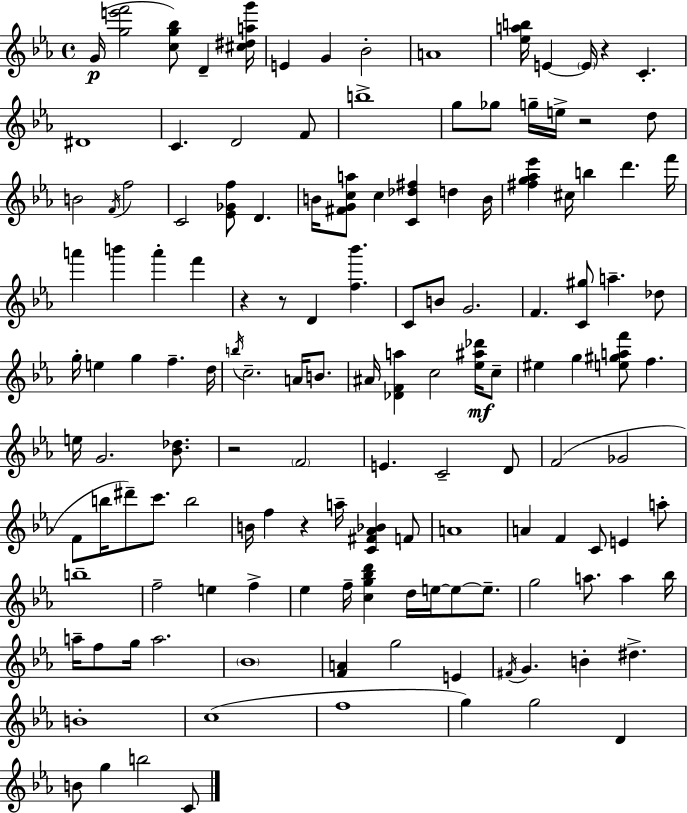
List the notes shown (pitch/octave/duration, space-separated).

G4/s [G5,E6,F6]/h [C5,G5,Bb5]/e D4/q [C#5,D#5,A5,G6]/s E4/q G4/q Bb4/h A4/w [Eb5,A5,B5]/s E4/q E4/s R/q C4/q. D#4/w C4/q. D4/h F4/e B5/w G5/e Gb5/e G5/s E5/s R/h D5/e B4/h {F4/s} F5/h C4/h [Eb4,Gb4,F5]/e D4/q. B4/s [F#4,G4,C5,A5]/e C5/q [C4,Db5,F#5]/q D5/q B4/s [F#5,G5,Ab5,Eb6]/q C#5/s B5/q D6/q. F6/s A6/q B6/q A6/q F6/q R/q R/e D4/q [F5,Bb6]/q. C4/e B4/e G4/h. F4/q. [C4,G#5]/e A5/q. Db5/e G5/s E5/q G5/q F5/q. D5/s {B5/s} C5/h. A4/s B4/e. A#4/s [Db4,F4,A5]/q C5/h [Eb5,A#5,Db6]/s C5/e E#5/q G5/q [E5,G#5,A5,F6]/e F5/q. E5/s G4/h. [Bb4,Db5]/e. R/h F4/h E4/q. C4/h D4/e F4/h Gb4/h F4/e B5/s D#6/e C6/e. B5/h B4/s F5/q R/q A5/s [C4,F#4,Ab4,Bb4]/q F4/e A4/w A4/q F4/q C4/e E4/q A5/e B5/w F5/h E5/q F5/q Eb5/q F5/s [C5,G5,Bb5,D6]/q D5/s E5/s E5/e E5/e. G5/h A5/e. A5/q Bb5/s A5/s F5/e G5/s A5/h. Bb4/w [F4,A4]/q G5/h E4/q {F#4/s} G4/q. B4/q D#5/q. B4/w C5/w F5/w G5/q G5/h D4/q B4/e G5/q B5/h C4/e